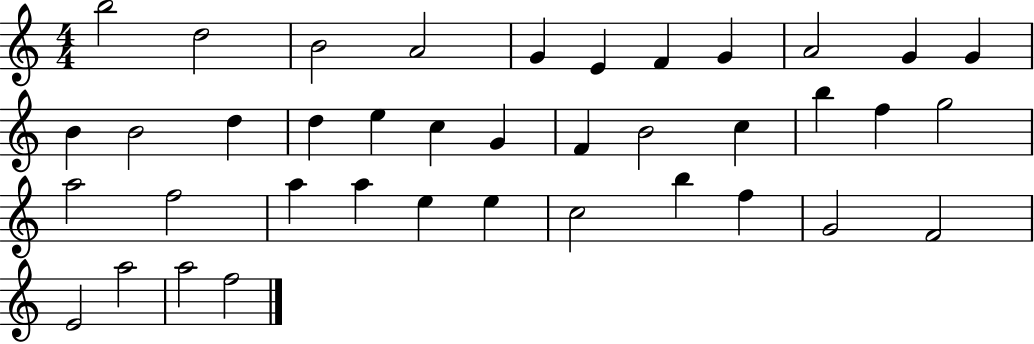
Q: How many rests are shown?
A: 0